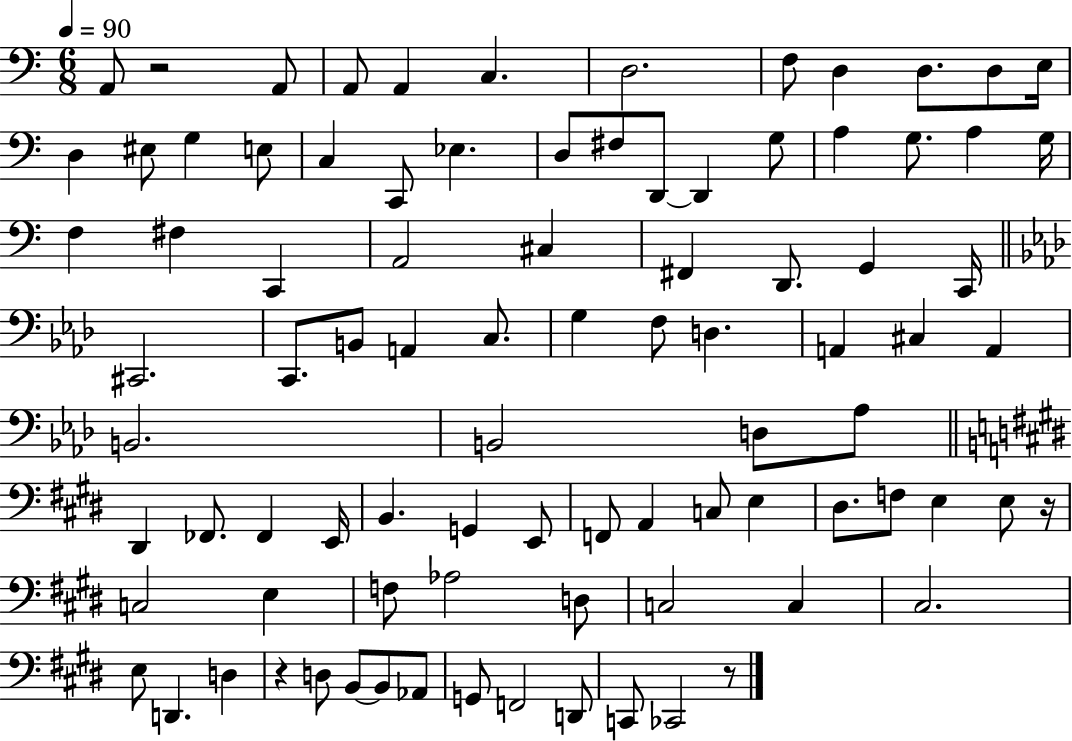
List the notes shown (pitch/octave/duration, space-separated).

A2/e R/h A2/e A2/e A2/q C3/q. D3/h. F3/e D3/q D3/e. D3/e E3/s D3/q E#3/e G3/q E3/e C3/q C2/e Eb3/q. D3/e F#3/e D2/e D2/q G3/e A3/q G3/e. A3/q G3/s F3/q F#3/q C2/q A2/h C#3/q F#2/q D2/e. G2/q C2/s C#2/h. C2/e. B2/e A2/q C3/e. G3/q F3/e D3/q. A2/q C#3/q A2/q B2/h. B2/h D3/e Ab3/e D#2/q Fb2/e. Fb2/q E2/s B2/q. G2/q E2/e F2/e A2/q C3/e E3/q D#3/e. F3/e E3/q E3/e R/s C3/h E3/q F3/e Ab3/h D3/e C3/h C3/q C#3/h. E3/e D2/q. D3/q R/q D3/e B2/e B2/e Ab2/e G2/e F2/h D2/e C2/e Cb2/h R/e